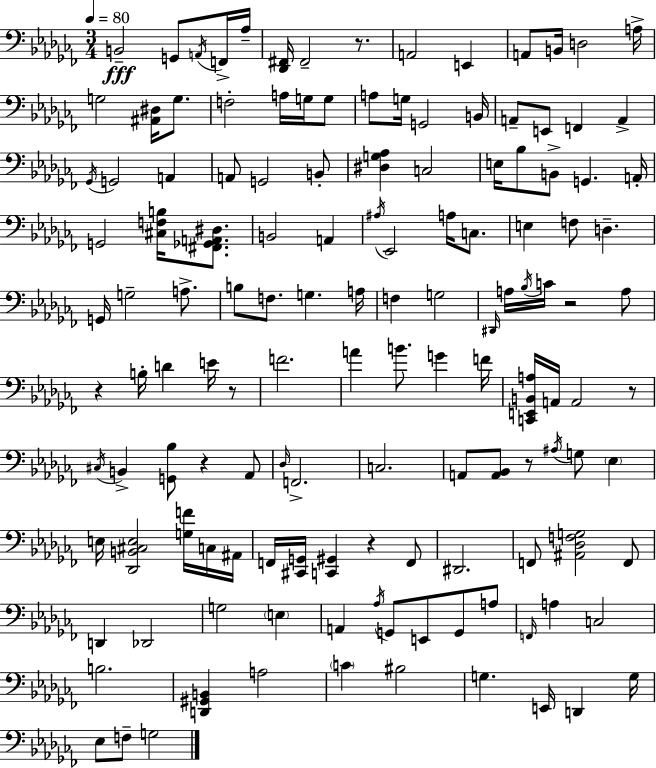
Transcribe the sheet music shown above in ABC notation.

X:1
T:
M:3/4
L:1/8
Q:1/4=80
K:Abm clef=bass
!fff!!tenuto!=B,,4 =G,, {/=A,,/2} !accent!=F,,/2 !tenuto!_A,/2 | [D,,^F,,]/2 !tenuto!^F,,4 z3/2 | =A,,4 =E,,2 | =A,, =B,,/2 =D,4 !accent!=A,/2 |
=G,4 [^A,,^D,]/2 =G,3/2 | .=F,4 =A,/2 =G,/2 =G, | =A, =G,/2 =G,,4 =B,,/2 | !tenuto!=A,, =E,, =F,,2 !accent!=A,,2 |
{/G,,/2} =G,,4 =A,,2 | =A,, =G,,4 .=B,, | [^D,=G,A,]2 =C,4 | =E,/2 B, !accent!=B,, =G,,3 .=A,,/2 |
=G,,4 [^C,=F,=B,]/2 [^F,,_G,,=A,,^D,]3/2 | =B,,4 =A,,2 | {/^A,/2} E,,4 =A,/2 =C,3/2 | =E,2 =F, !tenuto!=D,3 |
=G,,/2 !tenuto!=G,4 !accent!=A,3/2 | =B, =F,3/2 =G,3 =A,/2 | =F,2 =G,4 | {^D,,/2} =A,/2 {/B,/2} =C/2 z4 =A, |
z2 .=B,/2 =D2 =E/2 z | =F6 | =A2 =B3/2 =G2 =F/2 | [=C,,=E,,=B,,=A,]/2 =A,,/2 =A,,4 z |
{/^C,/2} !accent!=B,,2 [=G,,_B,] z2 A,, | {D,/2} !accent!=F,,6 | =C,6 | =A,, [=A,,B,,] z {/^A,/2} =G, E,2 |
=E,/2 [D,,=B,,^C,=E,]4 [=G,=F]/2 =C,/2 ^A,,/2 | =F,,/2 [^C,,=G,,]/2 [=C,,^G,,]2 z2 =F,, | ^D,,6 | =F,, [^A,,D,=F,=G,]4 =F,, |
=D,,2 _D,,4 | =G,4 =E,2 | =A,,2 {/_A,/2} =G,, =E,, =G,, =A, | {=F,,/2} =A,2 =C,4 |
=B,6 | [=D,,^G,,=B,,]2 =A,4 | =C2 ^B,4 | =G,3 =E,,/2 =D,,2 =G,/2 |
E, !tenuto!=F, =G,4 |]